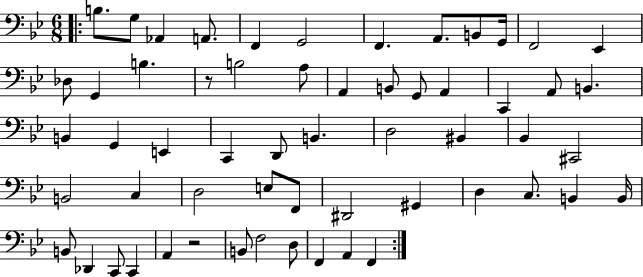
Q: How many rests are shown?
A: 2